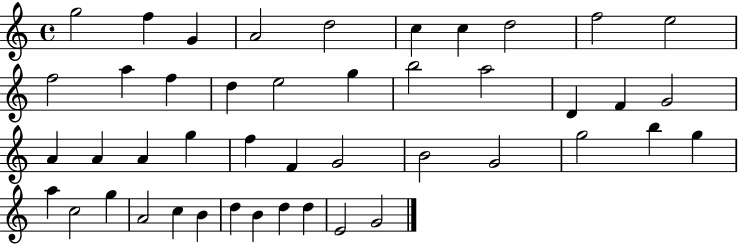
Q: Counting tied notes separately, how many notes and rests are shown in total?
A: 45